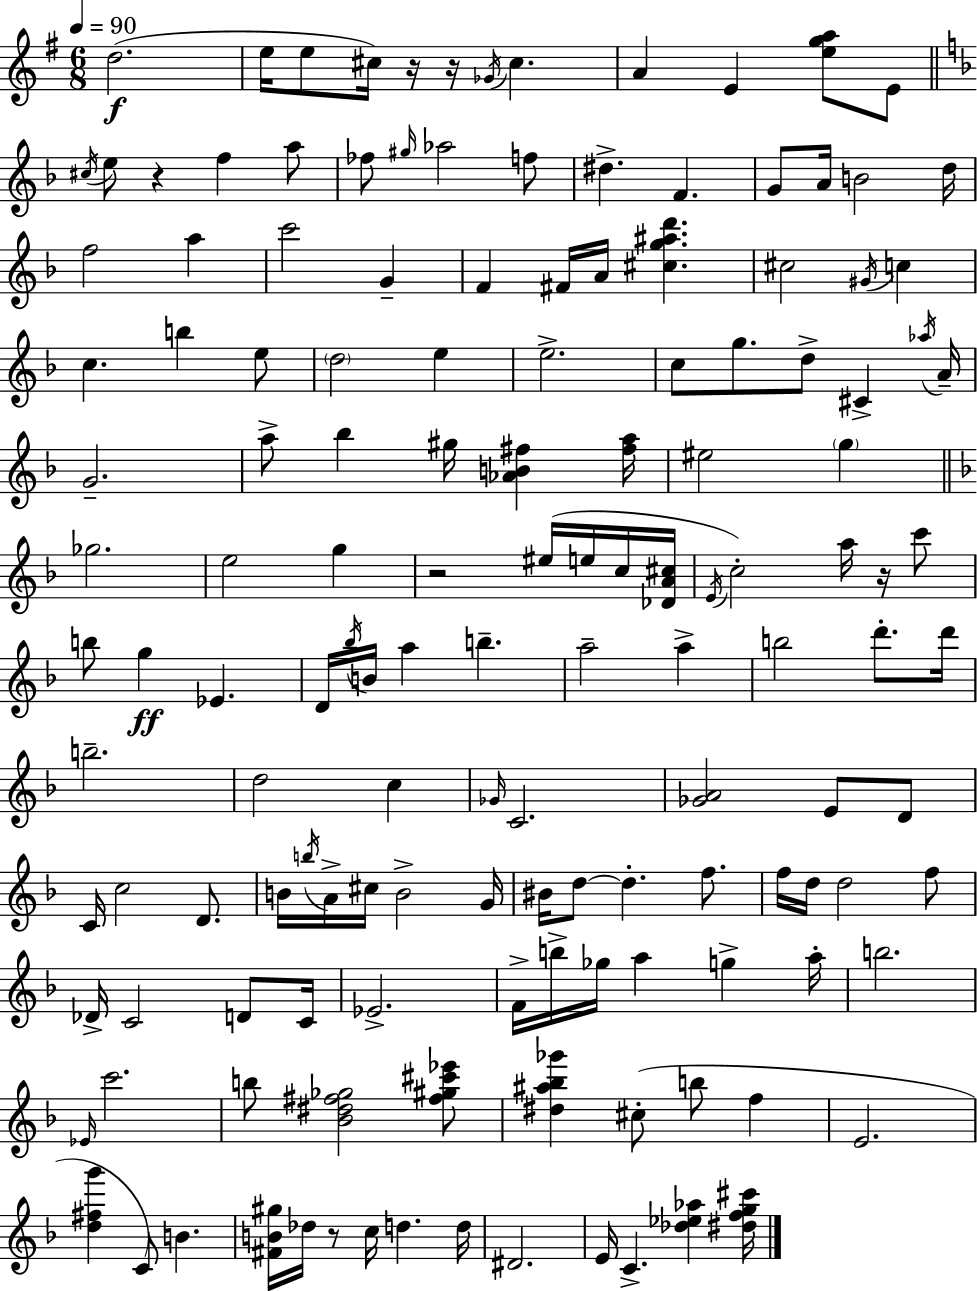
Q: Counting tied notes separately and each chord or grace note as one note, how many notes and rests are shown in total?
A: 145